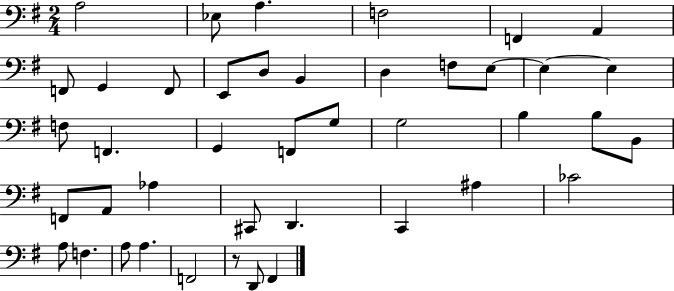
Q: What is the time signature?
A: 2/4